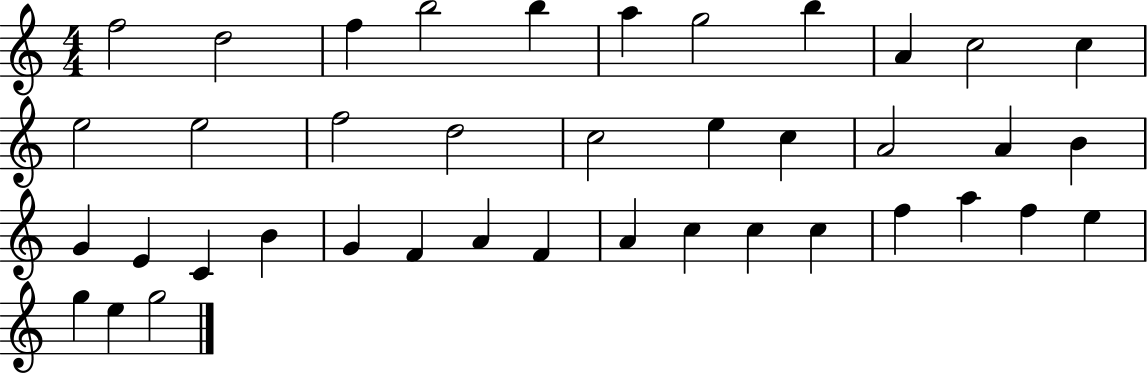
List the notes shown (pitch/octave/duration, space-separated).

F5/h D5/h F5/q B5/h B5/q A5/q G5/h B5/q A4/q C5/h C5/q E5/h E5/h F5/h D5/h C5/h E5/q C5/q A4/h A4/q B4/q G4/q E4/q C4/q B4/q G4/q F4/q A4/q F4/q A4/q C5/q C5/q C5/q F5/q A5/q F5/q E5/q G5/q E5/q G5/h